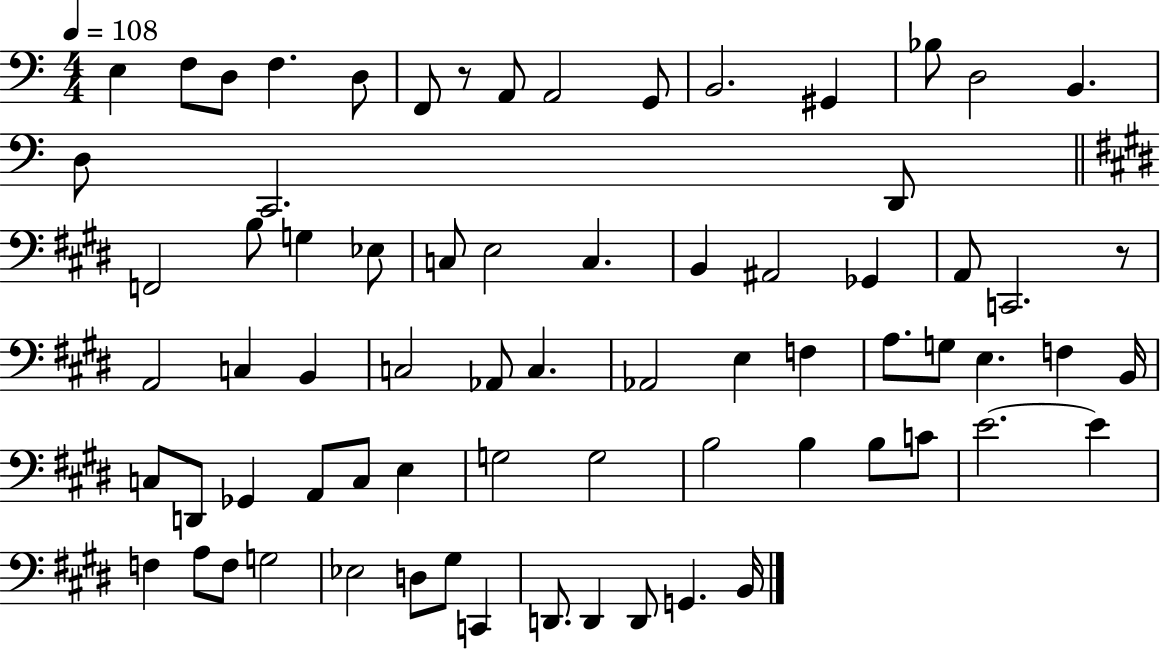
E3/q F3/e D3/e F3/q. D3/e F2/e R/e A2/e A2/h G2/e B2/h. G#2/q Bb3/e D3/h B2/q. D3/e C2/h. D2/e F2/h B3/e G3/q Eb3/e C3/e E3/h C3/q. B2/q A#2/h Gb2/q A2/e C2/h. R/e A2/h C3/q B2/q C3/h Ab2/e C3/q. Ab2/h E3/q F3/q A3/e. G3/e E3/q. F3/q B2/s C3/e D2/e Gb2/q A2/e C3/e E3/q G3/h G3/h B3/h B3/q B3/e C4/e E4/h. E4/q F3/q A3/e F3/e G3/h Eb3/h D3/e G#3/e C2/q D2/e. D2/q D2/e G2/q. B2/s